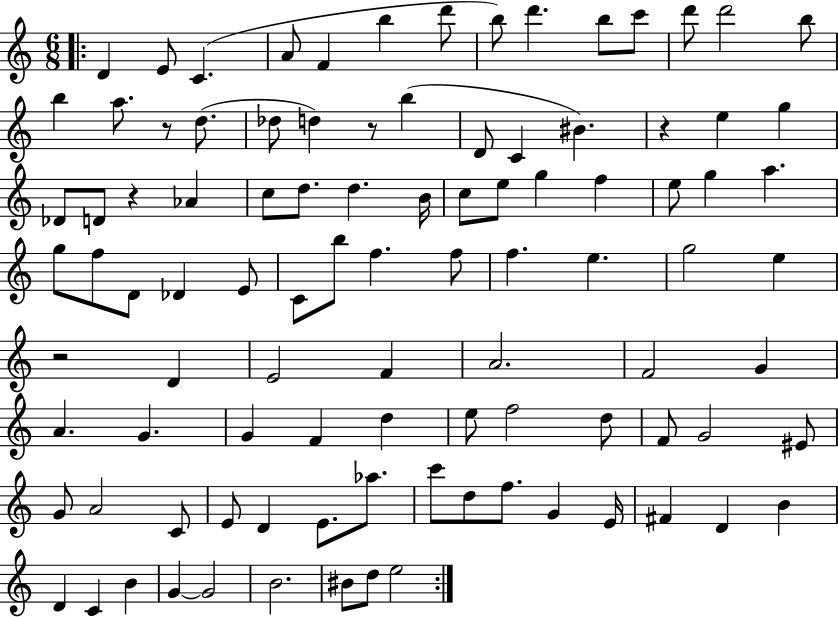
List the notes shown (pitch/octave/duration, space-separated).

D4/q E4/e C4/q. A4/e F4/q B5/q D6/e B5/e D6/q. B5/e C6/e D6/e D6/h B5/e B5/q A5/e. R/e D5/e. Db5/e D5/q R/e B5/q D4/e C4/q B#4/q. R/q E5/q G5/q Db4/e D4/e R/q Ab4/q C5/e D5/e. D5/q. B4/s C5/e E5/e G5/q F5/q E5/e G5/q A5/q. G5/e F5/e D4/e Db4/q E4/e C4/e B5/e F5/q. F5/e F5/q. E5/q. G5/h E5/q R/h D4/q E4/h F4/q A4/h. F4/h G4/q A4/q. G4/q. G4/q F4/q D5/q E5/e F5/h D5/e F4/e G4/h E#4/e G4/e A4/h C4/e E4/e D4/q E4/e. Ab5/e. C6/e D5/e F5/e. G4/q E4/s F#4/q D4/q B4/q D4/q C4/q B4/q G4/q G4/h B4/h. B#4/e D5/e E5/h